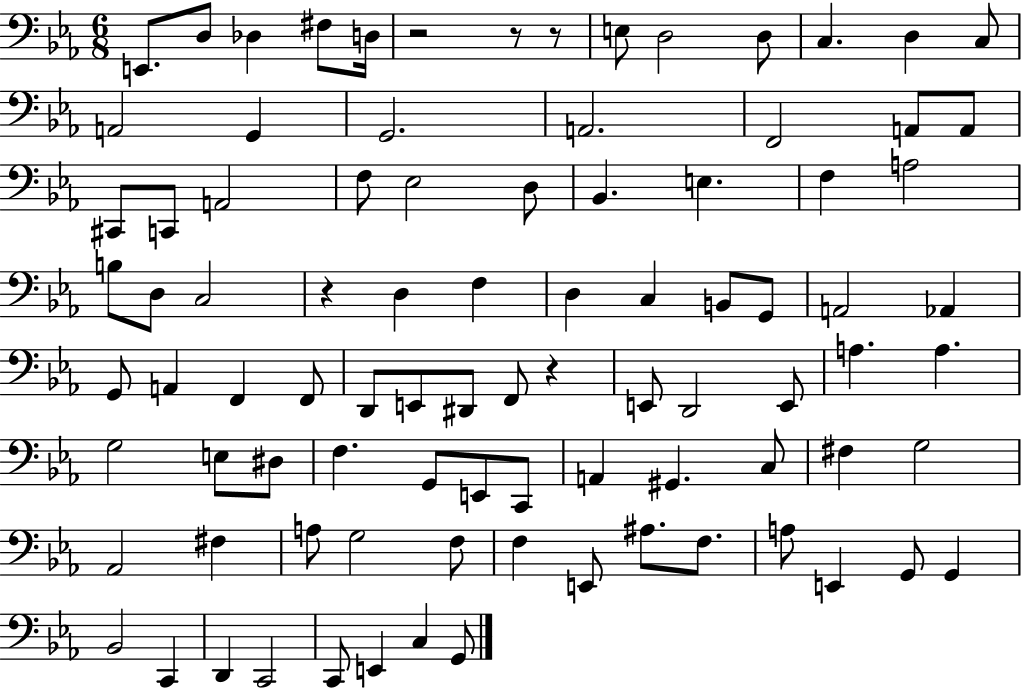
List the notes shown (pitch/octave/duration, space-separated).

E2/e. D3/e Db3/q F#3/e D3/s R/h R/e R/e E3/e D3/h D3/e C3/q. D3/q C3/e A2/h G2/q G2/h. A2/h. F2/h A2/e A2/e C#2/e C2/e A2/h F3/e Eb3/h D3/e Bb2/q. E3/q. F3/q A3/h B3/e D3/e C3/h R/q D3/q F3/q D3/q C3/q B2/e G2/e A2/h Ab2/q G2/e A2/q F2/q F2/e D2/e E2/e D#2/e F2/e R/q E2/e D2/h E2/e A3/q. A3/q. G3/h E3/e D#3/e F3/q. G2/e E2/e C2/e A2/q G#2/q. C3/e F#3/q G3/h Ab2/h F#3/q A3/e G3/h F3/e F3/q E2/e A#3/e. F3/e. A3/e E2/q G2/e G2/q Bb2/h C2/q D2/q C2/h C2/e E2/q C3/q G2/e